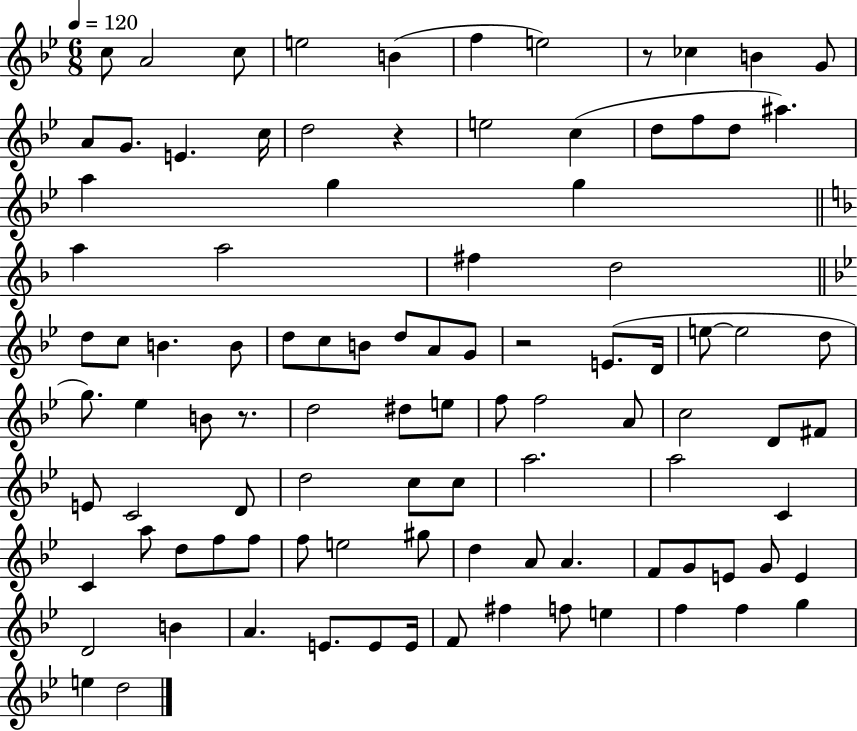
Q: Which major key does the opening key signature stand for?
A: Bb major